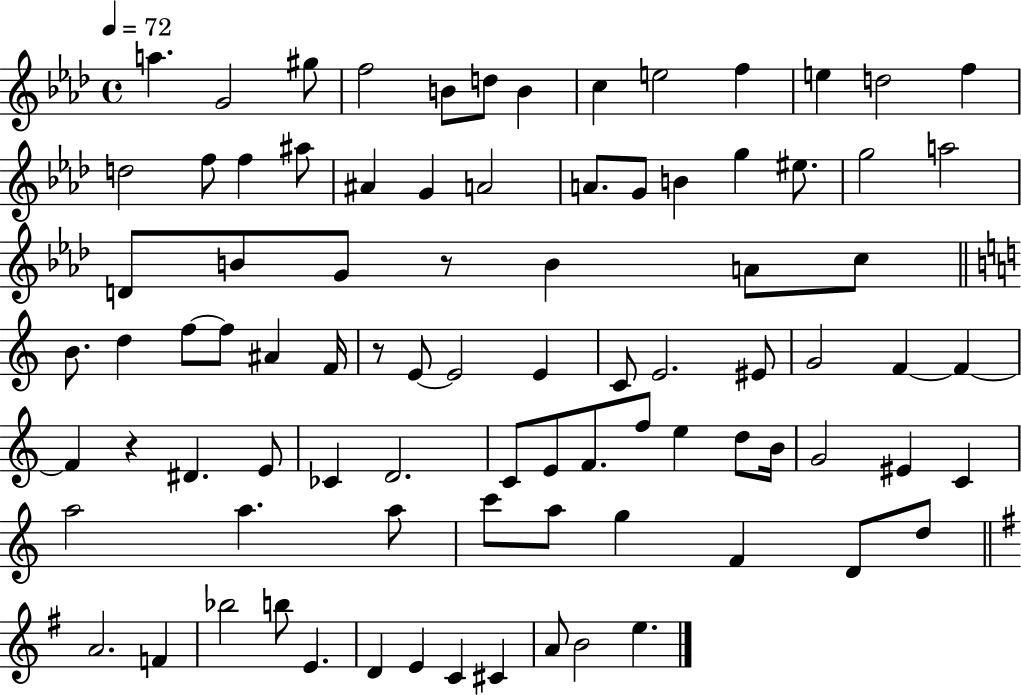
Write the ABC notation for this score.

X:1
T:
M:C
L:1/8
Q:1/4=72
K:Ab
=a3 G4 ^g | f4 =B =d =B2 | c2 =e4 f2 | =e2 =d4 f2 |
=d4 f f2 ^a | ^A2 G2 =A4 | =A3/2 G =B2 g2 ^e3/2 | g4 =a4 |
=D =B G z =B2 =A c ||
K:C
B3/2 d2 f- f ^A2 F/2 | z E- E4 E2 | C E6 ^E | G4 F2- F2- |
F2 z2 ^D3 E | _C2 D6 | C E F3/2 f e2 d B/2 | G4 ^E2 C2 |
a4 a3 a | c' a g2 F2 D d ||
K:G
A6 =F2 | _b4 =b E3 | D2 E2 C2 ^C2 | A B4 e3 |]